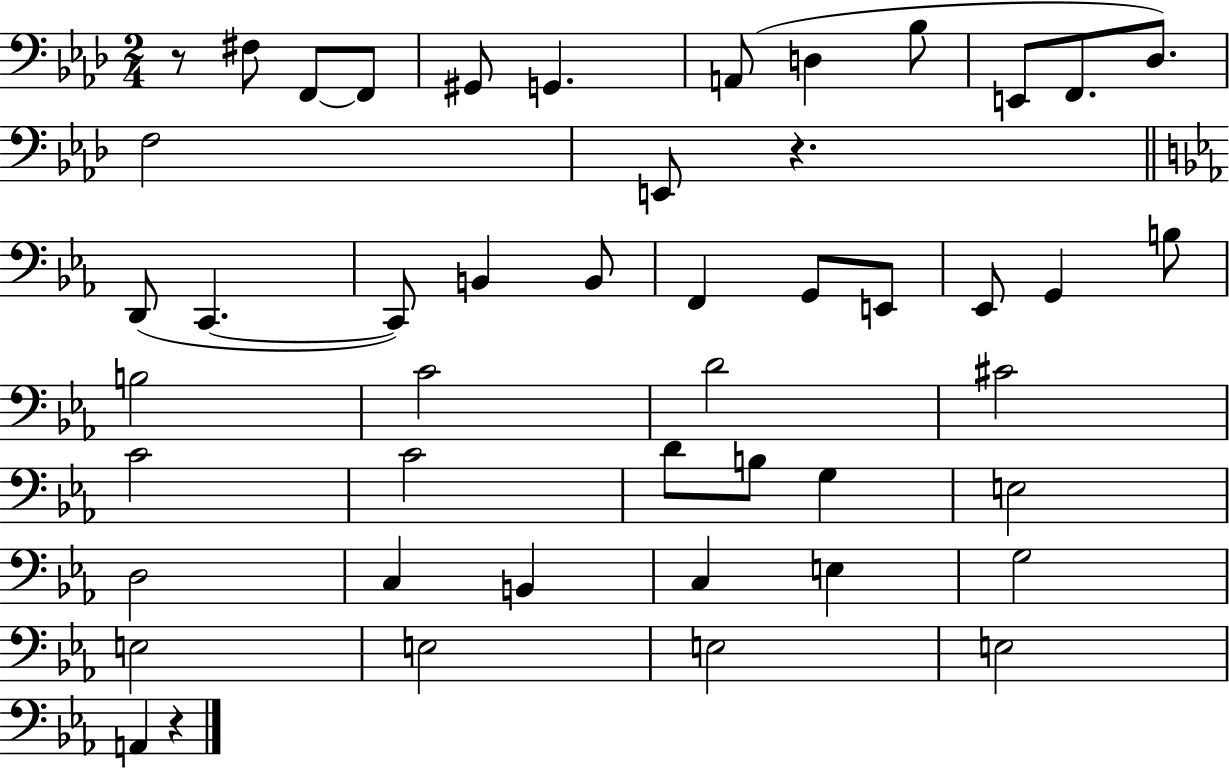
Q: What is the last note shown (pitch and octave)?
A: A2